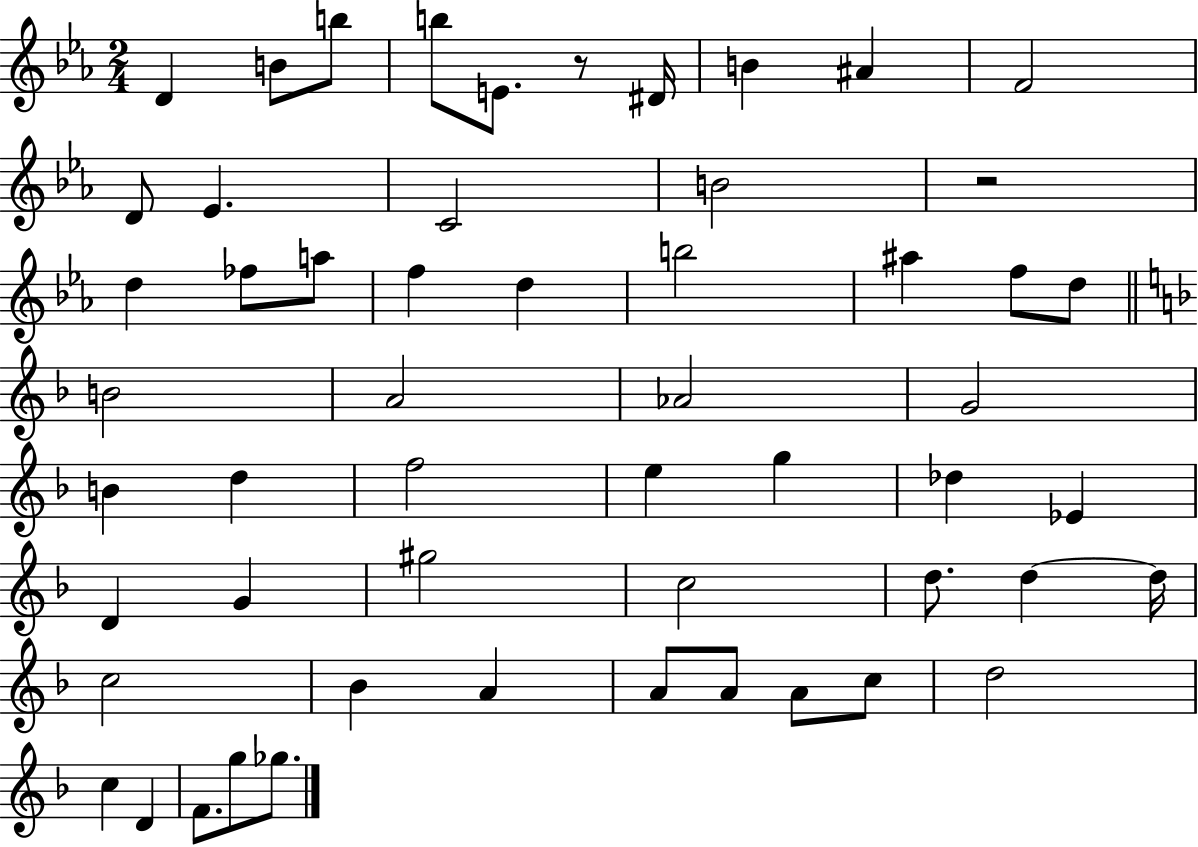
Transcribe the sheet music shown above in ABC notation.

X:1
T:
M:2/4
L:1/8
K:Eb
D2 =B =b | =b =E3/2 z ^D/2 | =B2 ^A2 | F4 |
D E3 | C4 | =B4 | z4 |
d2 _f =a | f2 d2 | =b4 | ^a2 f d ||
K:Dm
=B4 | A4 | _A4 | G4 |
=B2 d2 | f4 | e2 g2 | _d2 _E2 |
D2 G2 | ^g4 | c4 | d3/2 d2- d/2 |
c4 | B2 A2 | A A A c | d4 |
c2 D2 | F3/2 g _g3/2 |]